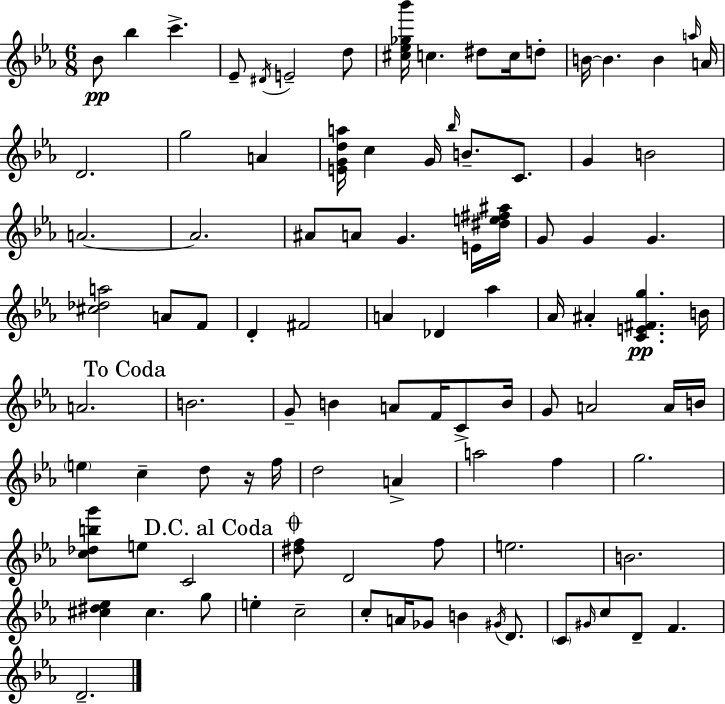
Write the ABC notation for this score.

X:1
T:
M:6/8
L:1/8
K:Cm
!pp!B b2 !accent!c'3 | !tenuto!E {/^D/2} !tenuto!=E4 =d | [^ce_gb']/2 =c3 ^d =c/2 .=d | =B/2- =B3 =B2 {=a/2} =A/2 |
D6 | g4 =A2 | [=EGd=a]/2 c2 G/2 {b/2} !tenuto!=B3/2 C3/2 | G2 =B4 |
=A6- | =A6 | ^A =A G3 =E/2 [^d=e^f^a]/2 | G G2 G3 |
[^c_d=a]4 =A F | .D2 ^F4 | =A2 _D2 _a2 | A/2 .^A2 !pp![C=E^Fg]3 =B/2 |
=A6 "^To Coda"| =B6 | !tenuto!G =B2 =A F/2 !accent!C =B/2 | G =A4 =A/2 =B/2 |
=e2 !tenuto!c2 d z/2 f/2 | d4 !accent!=A2 | =a4 f2 | g6 |
[c_d=bg'] =e C4 "^D.C. al Coda"| !coda![^df] =D4 f | =e6 | =B6 |
[^c^de]2 ^c3 g | .=e2 !tenuto!c4 | .c =A/2 _G =B2 {/^G/2} D3/2 | C {^G/2} c !tenuto!D F3 |
!tenuto!D6 |]